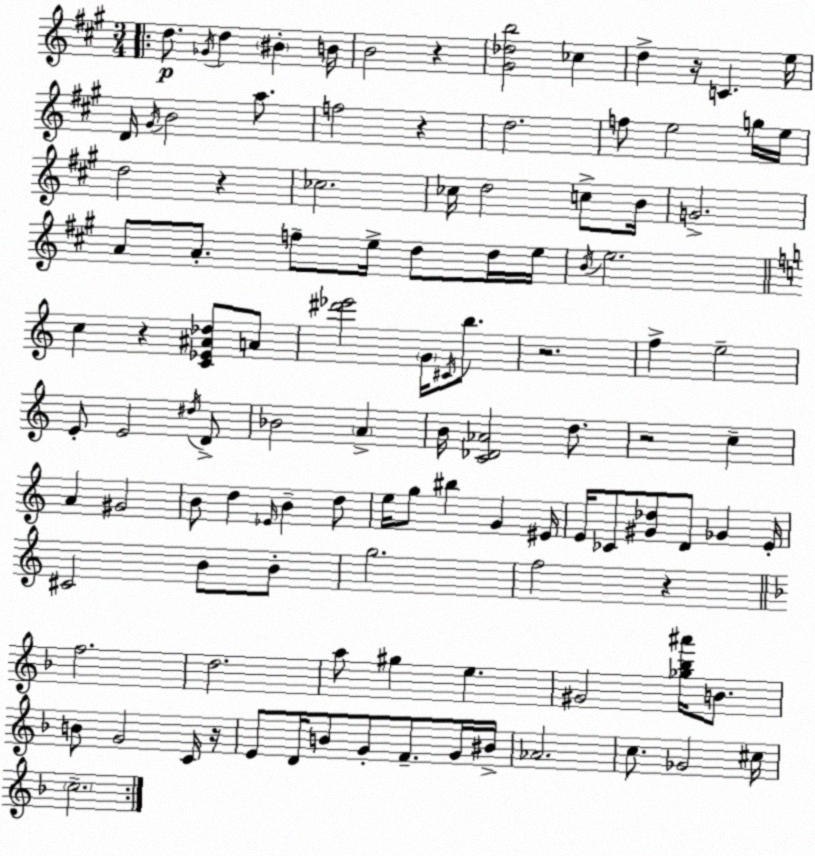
X:1
T:
M:3/4
L:1/8
K:A
|: !p!d3/2 {/_G/2} d2 .^B2 =B/2 | B4 z2 | [G_db]4 _c2 | !accent!d2 z/2 =C3 e/2 |
D/2 {/G/2} B4 a3/2 | =f4 z2 | d6 | =f e4 =g/2 e/2 |
d4 z2 | _c6 | _c/2 d4 !accent!=c B/2 | !accent!=G6 |
A .A3/2 !tenuto!=f !accent!e/2 d d/2 e/2 | {/B/2} e6 ||
K:C
c2 z2 [C_E^A_d] =A | [^d'_e']4 G/2 {/^C/2} b3/2 | z6 | !accent!f2 !tenuto!e4 |
.E E4 {/^d/2} !accent!=D | _B4 !accent!A2 | B/2 [C_D_A]4 =d3/2 | z4 !tenuto!c2 |
A2 ^G4 | B d2 {_E/2} !tenuto!B2 d | e/2 g ^b2 G2 ^E/2 | E/2 _C [^G_d] =D _G2 .E/2 |
^C4 B .B | g6 | f4 z2 ||
K:F
f6 | d6 | a ^g2 e3 | ^G4 [_gb^a']/2 =B3/2 |
=B G4 C/2 z/2 | E D/2 =B .G !tenuto!F3/2 G/2 !accent!^B/2 | _A6 | c3/2 _G4 ^c/2 |
!tenuto!c6 :|